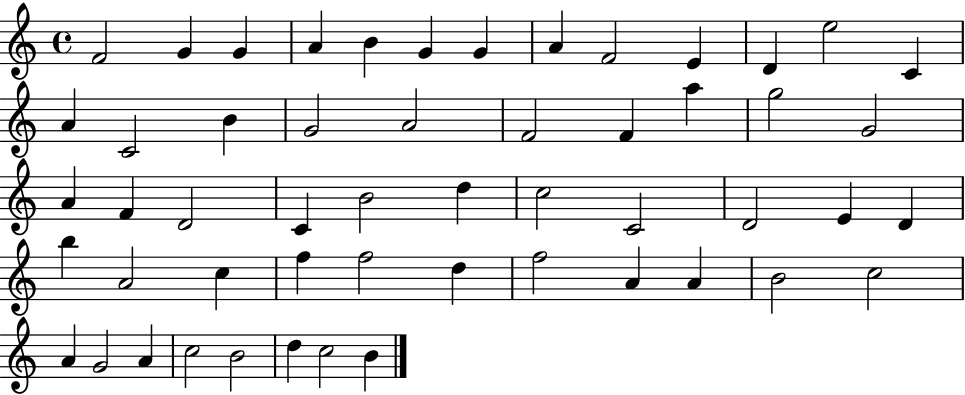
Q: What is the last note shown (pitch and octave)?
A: B4